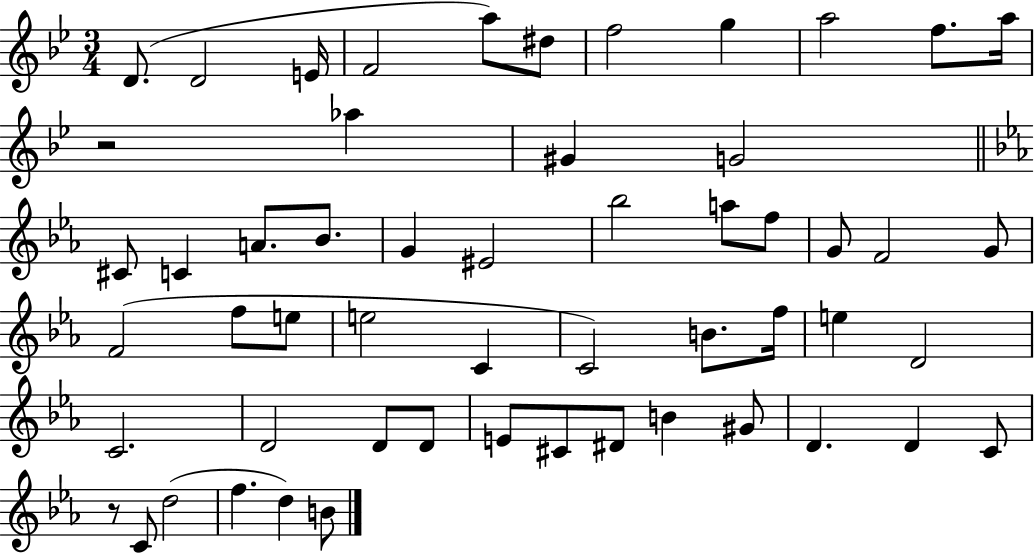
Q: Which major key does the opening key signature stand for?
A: Bb major